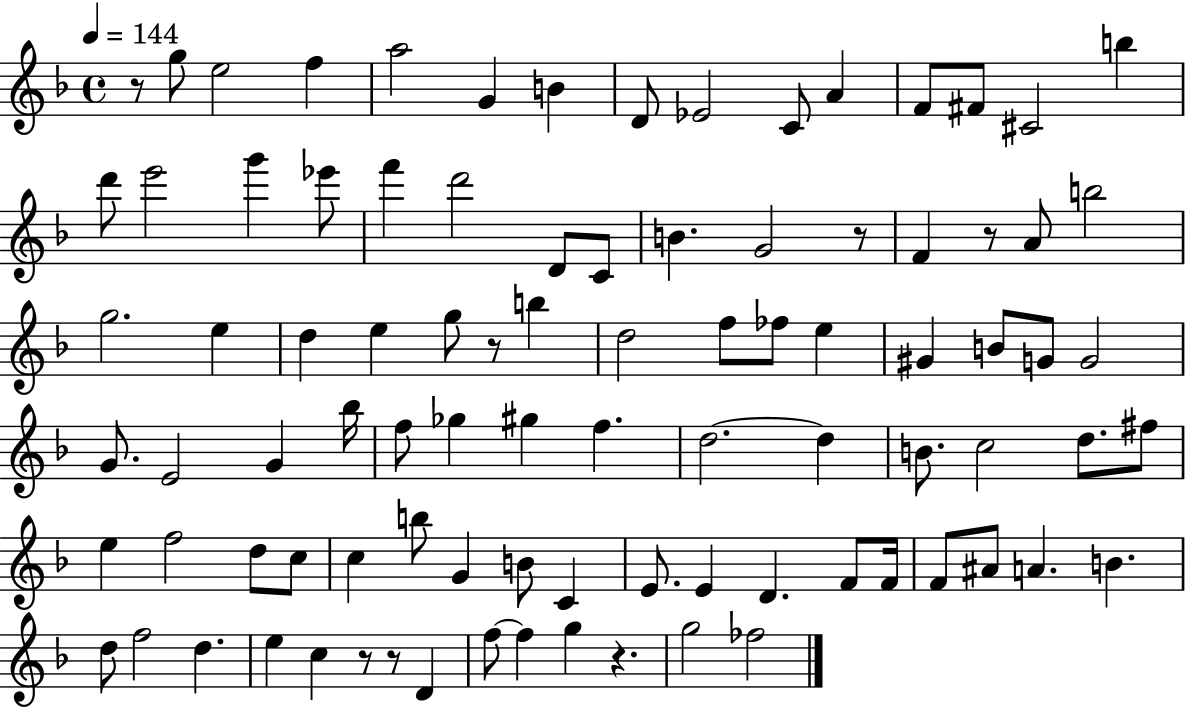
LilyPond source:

{
  \clef treble
  \time 4/4
  \defaultTimeSignature
  \key f \major
  \tempo 4 = 144
  r8 g''8 e''2 f''4 | a''2 g'4 b'4 | d'8 ees'2 c'8 a'4 | f'8 fis'8 cis'2 b''4 | \break d'''8 e'''2 g'''4 ees'''8 | f'''4 d'''2 d'8 c'8 | b'4. g'2 r8 | f'4 r8 a'8 b''2 | \break g''2. e''4 | d''4 e''4 g''8 r8 b''4 | d''2 f''8 fes''8 e''4 | gis'4 b'8 g'8 g'2 | \break g'8. e'2 g'4 bes''16 | f''8 ges''4 gis''4 f''4. | d''2.~ d''4 | b'8. c''2 d''8. fis''8 | \break e''4 f''2 d''8 c''8 | c''4 b''8 g'4 b'8 c'4 | e'8. e'4 d'4. f'8 f'16 | f'8 ais'8 a'4. b'4. | \break d''8 f''2 d''4. | e''4 c''4 r8 r8 d'4 | f''8~ f''4 g''4 r4. | g''2 fes''2 | \break \bar "|."
}